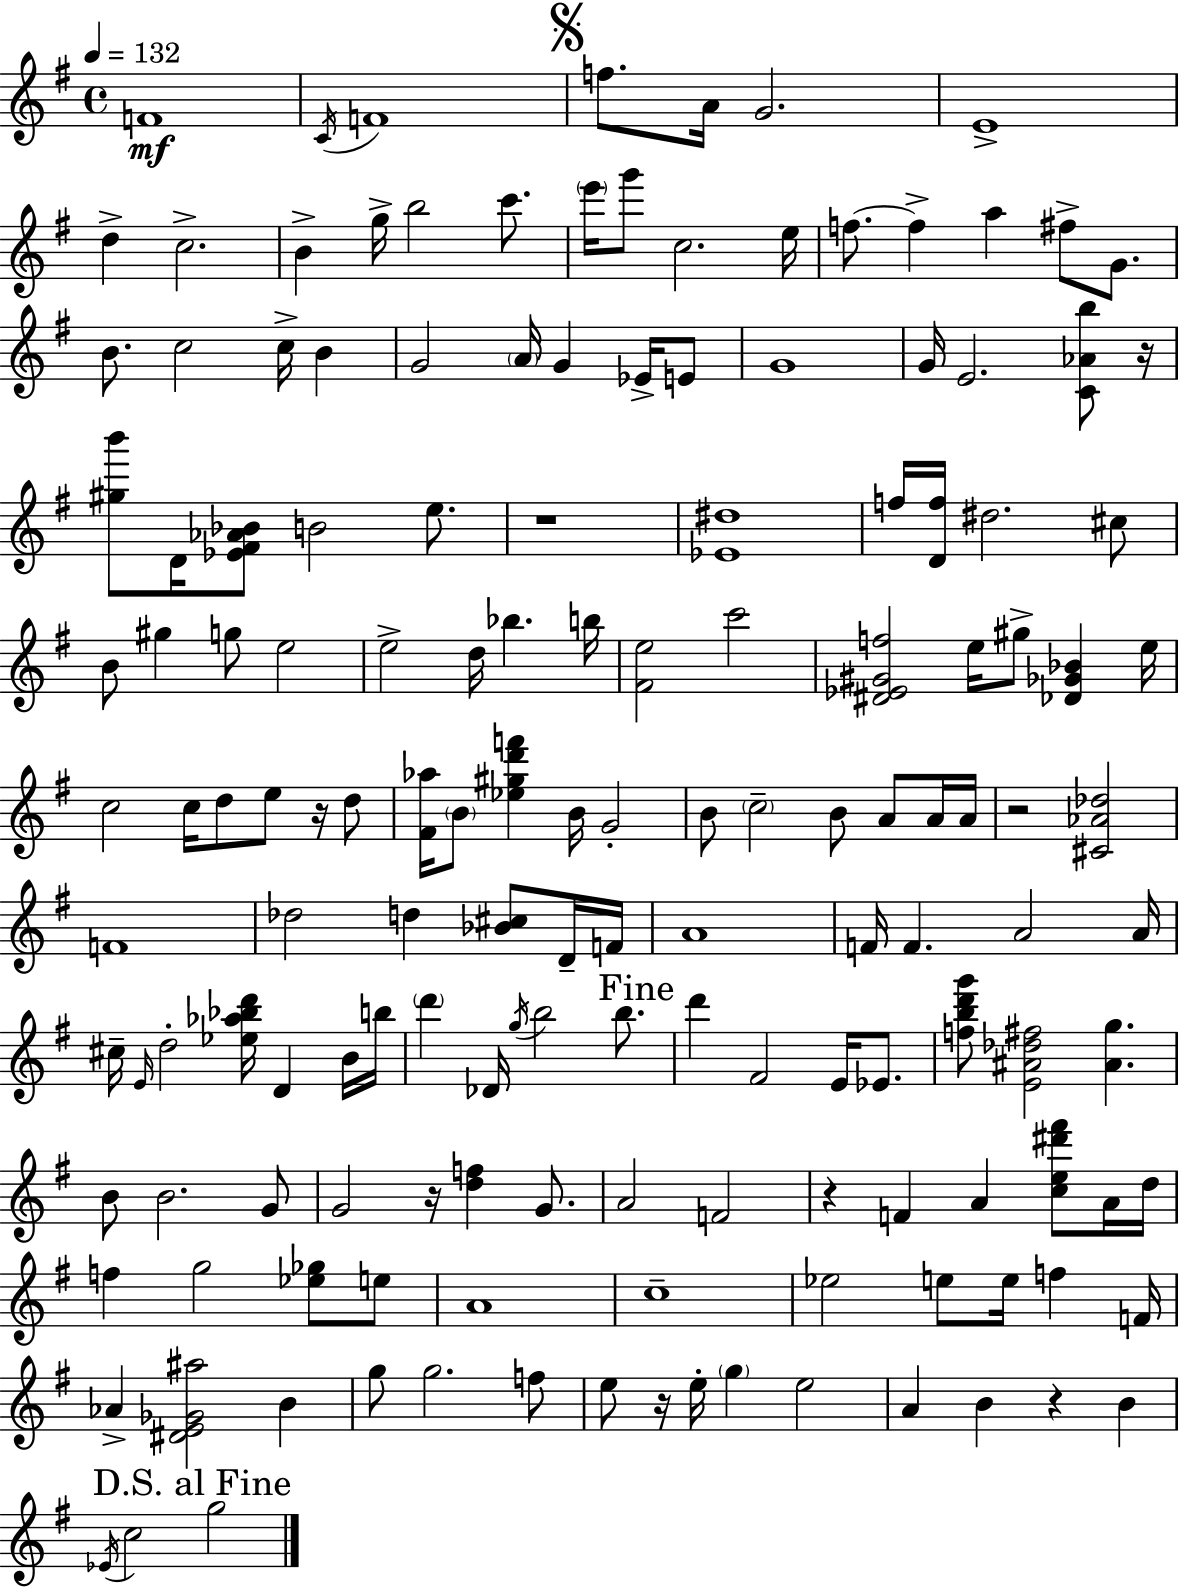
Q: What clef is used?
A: treble